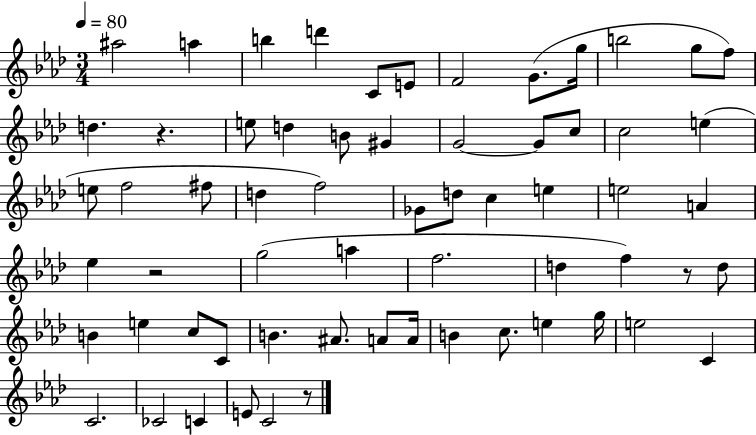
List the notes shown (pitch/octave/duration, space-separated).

A#5/h A5/q B5/q D6/q C4/e E4/e F4/h G4/e. G5/s B5/h G5/e F5/e D5/q. R/q. E5/e D5/q B4/e G#4/q G4/h G4/e C5/e C5/h E5/q E5/e F5/h F#5/e D5/q F5/h Gb4/e D5/e C5/q E5/q E5/h A4/q Eb5/q R/h G5/h A5/q F5/h. D5/q F5/q R/e D5/e B4/q E5/q C5/e C4/e B4/q. A#4/e. A4/e A4/s B4/q C5/e. E5/q G5/s E5/h C4/q C4/h. Cb4/h C4/q E4/e C4/h R/e